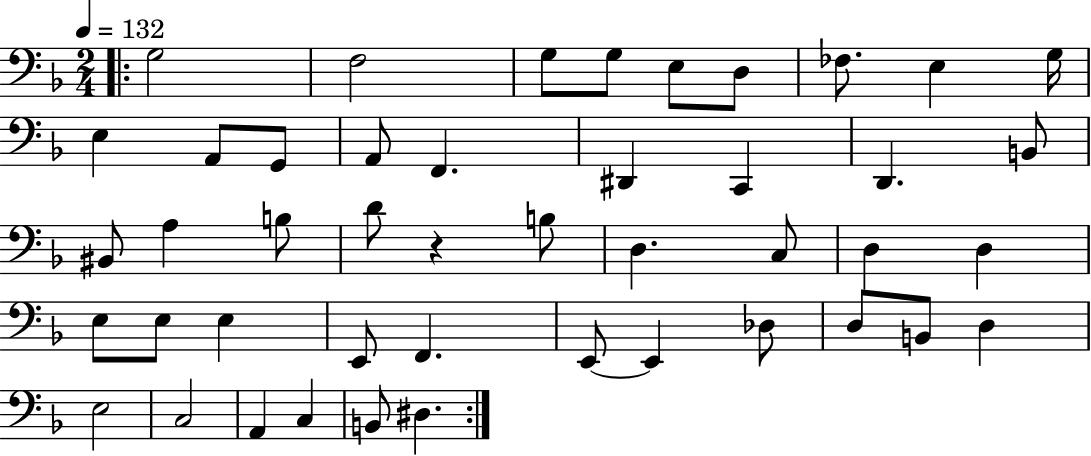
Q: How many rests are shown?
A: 1